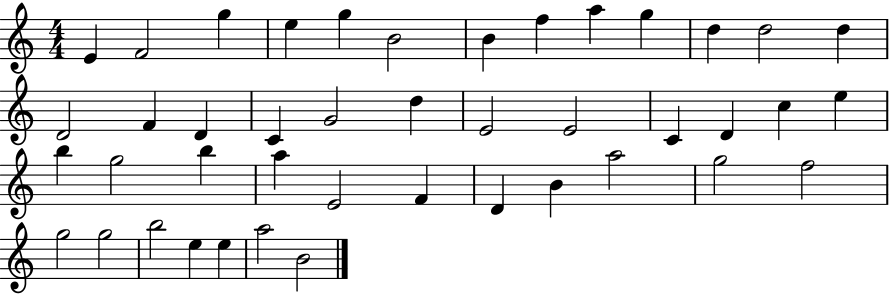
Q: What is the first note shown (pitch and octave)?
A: E4